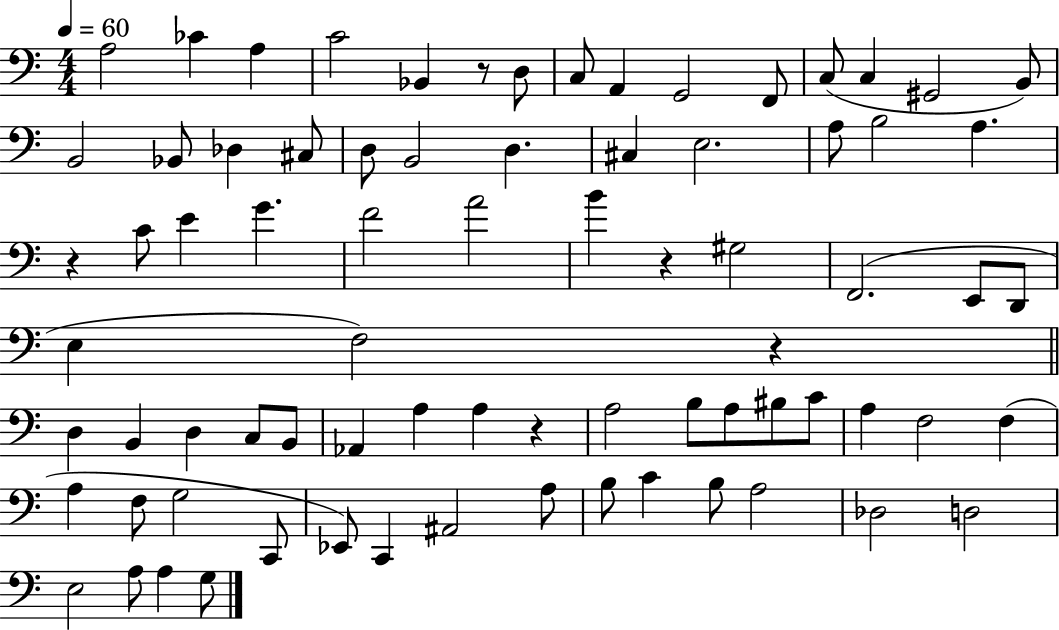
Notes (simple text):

A3/h Cb4/q A3/q C4/h Bb2/q R/e D3/e C3/e A2/q G2/h F2/e C3/e C3/q G#2/h B2/e B2/h Bb2/e Db3/q C#3/e D3/e B2/h D3/q. C#3/q E3/h. A3/e B3/h A3/q. R/q C4/e E4/q G4/q. F4/h A4/h B4/q R/q G#3/h F2/h. E2/e D2/e E3/q F3/h R/q D3/q B2/q D3/q C3/e B2/e Ab2/q A3/q A3/q R/q A3/h B3/e A3/e B#3/e C4/e A3/q F3/h F3/q A3/q F3/e G3/h C2/e Eb2/e C2/q A#2/h A3/e B3/e C4/q B3/e A3/h Db3/h D3/h E3/h A3/e A3/q G3/e